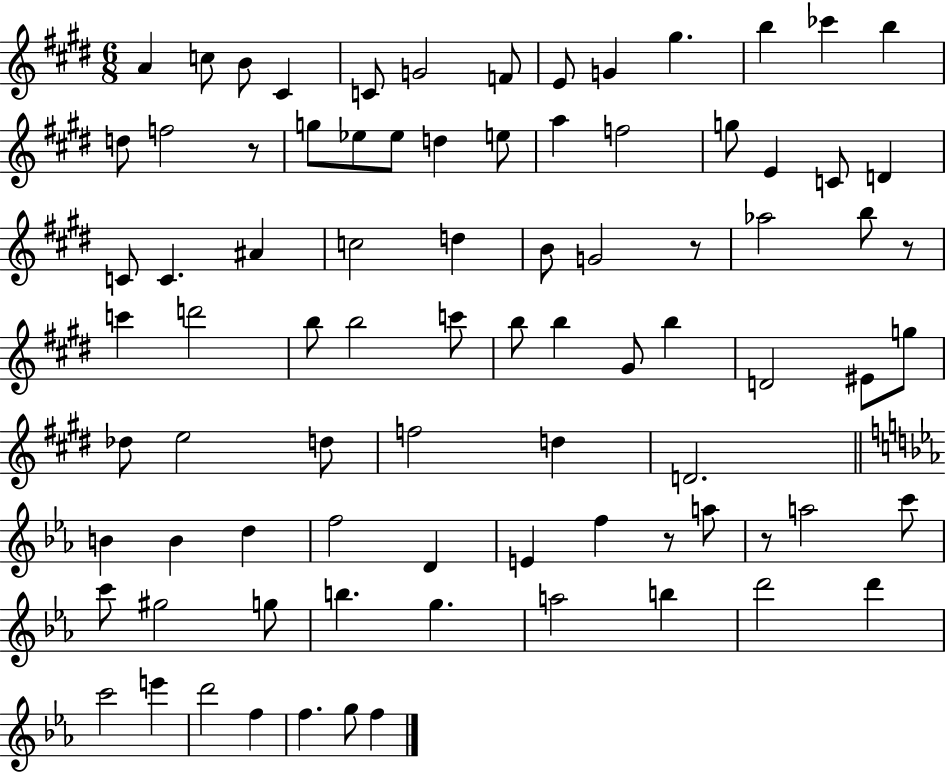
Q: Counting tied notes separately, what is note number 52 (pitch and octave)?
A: D5